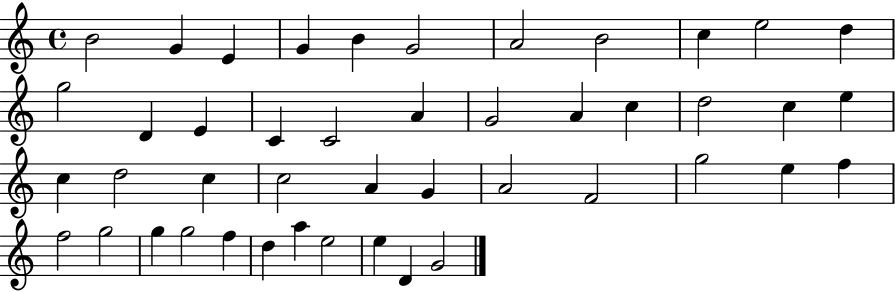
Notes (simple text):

B4/h G4/q E4/q G4/q B4/q G4/h A4/h B4/h C5/q E5/h D5/q G5/h D4/q E4/q C4/q C4/h A4/q G4/h A4/q C5/q D5/h C5/q E5/q C5/q D5/h C5/q C5/h A4/q G4/q A4/h F4/h G5/h E5/q F5/q F5/h G5/h G5/q G5/h F5/q D5/q A5/q E5/h E5/q D4/q G4/h